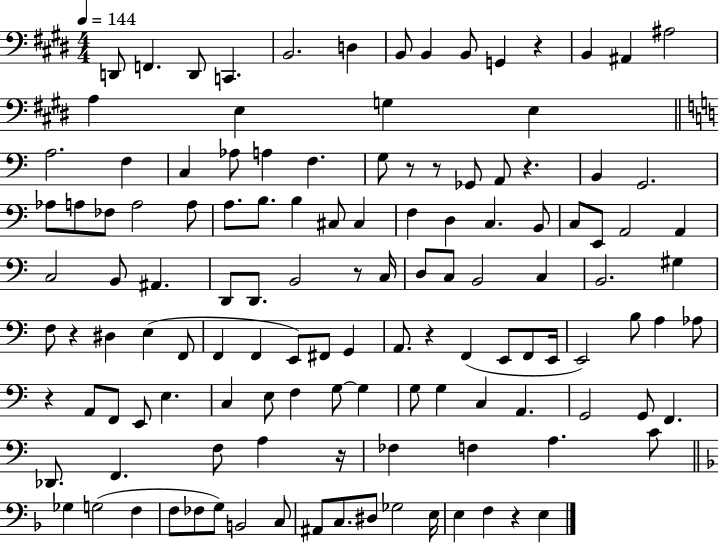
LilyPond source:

{
  \clef bass
  \numericTimeSignature
  \time 4/4
  \key e \major
  \tempo 4 = 144
  d,8 f,4. d,8 c,4. | b,2. d4 | b,8 b,4 b,8 g,4 r4 | b,4 ais,4 ais2 | \break a4 e4 g4 e4 | \bar "||" \break \key c \major a2. f4 | c4 aes8 a4 f4. | g8 r8 r8 ges,8 a,8 r4. | b,4 g,2. | \break aes8 a8 fes8 a2 a8 | a8. b8. b4 cis8 cis4 | f4 d4 c4. b,8 | c8 e,8 a,2 a,4 | \break c2 b,8 ais,4. | d,8 d,8. b,2 r8 c16 | d8 c8 b,2 c4 | b,2. gis4 | \break f8 r4 dis4 e4( f,8 | f,4 f,4 e,8) fis,8 g,4 | a,8. r4 f,4( e,8 f,8 e,16 | e,2) b8 a4 aes8 | \break r4 a,8 f,8 e,8 e4. | c4 e8 f4 g8~ g4 | g8 g4 c4 a,4. | g,2 g,8 f,4. | \break des,8. f,4. f8 a4 r16 | fes4 f4 a4. c'8 | \bar "||" \break \key f \major ges4 g2( f4 | f8 fes8 g8) b,2 c8 | ais,8 c8. dis8 ges2 e16 | e4 f4 r4 e4 | \break \bar "|."
}